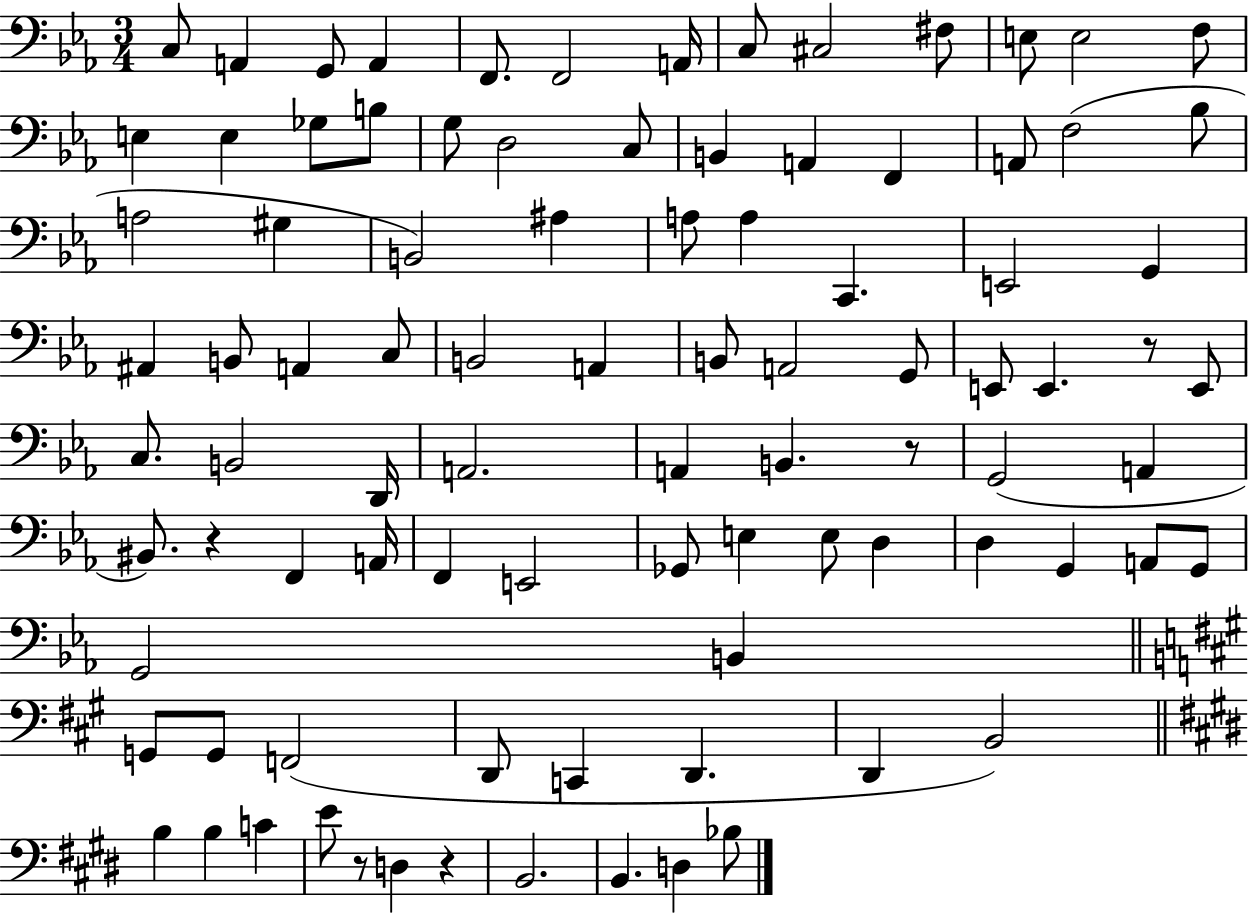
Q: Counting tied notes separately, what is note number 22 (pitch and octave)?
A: A2